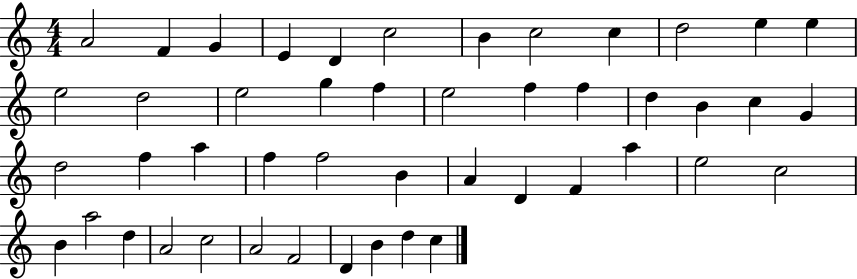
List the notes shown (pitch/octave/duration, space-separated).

A4/h F4/q G4/q E4/q D4/q C5/h B4/q C5/h C5/q D5/h E5/q E5/q E5/h D5/h E5/h G5/q F5/q E5/h F5/q F5/q D5/q B4/q C5/q G4/q D5/h F5/q A5/q F5/q F5/h B4/q A4/q D4/q F4/q A5/q E5/h C5/h B4/q A5/h D5/q A4/h C5/h A4/h F4/h D4/q B4/q D5/q C5/q